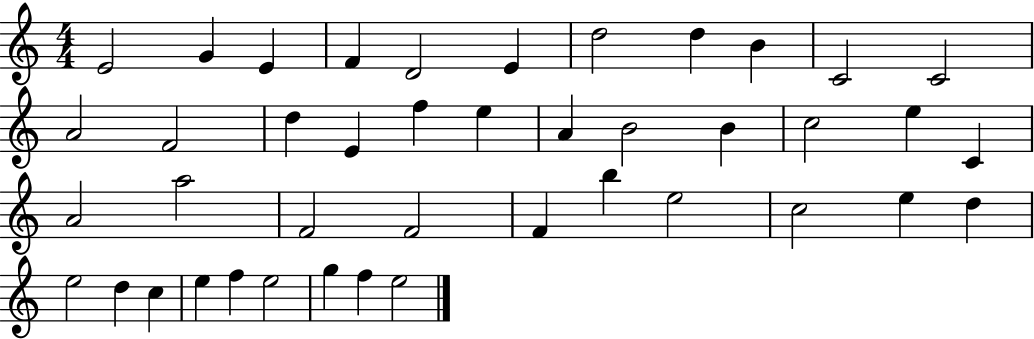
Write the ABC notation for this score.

X:1
T:
M:4/4
L:1/8
K:C
E4 G2 E2 | F2 D4 E2 | d4 d2 B2 | C4 C4 |
A4 F4 | d2 E2 f2 e2 | A2 B4 B2 | c4 e2 C2 |
A4 a4 | F4 F4 | F2 b2 e4 | c4 e2 d2 |
e4 d2 c2 | e2 f2 e4 | g2 f2 e4 |]